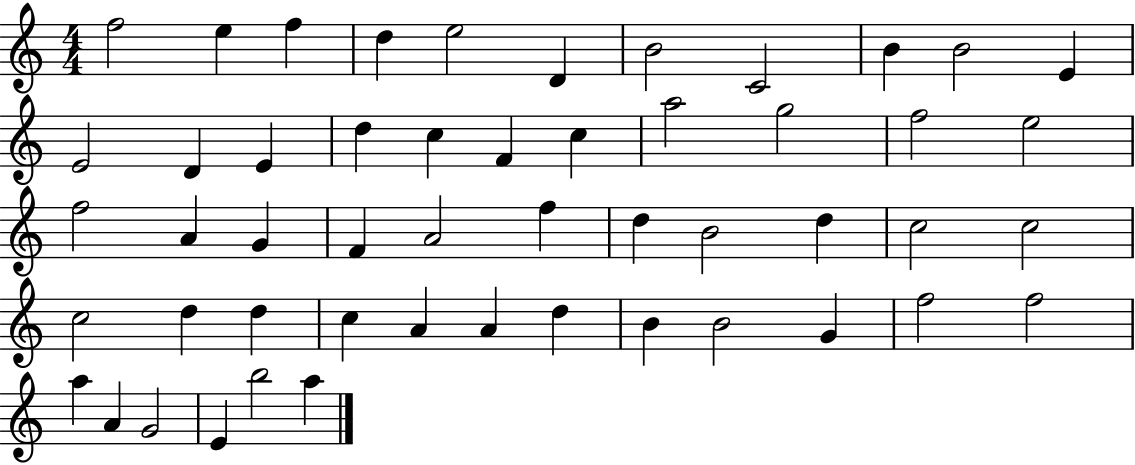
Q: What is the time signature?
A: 4/4